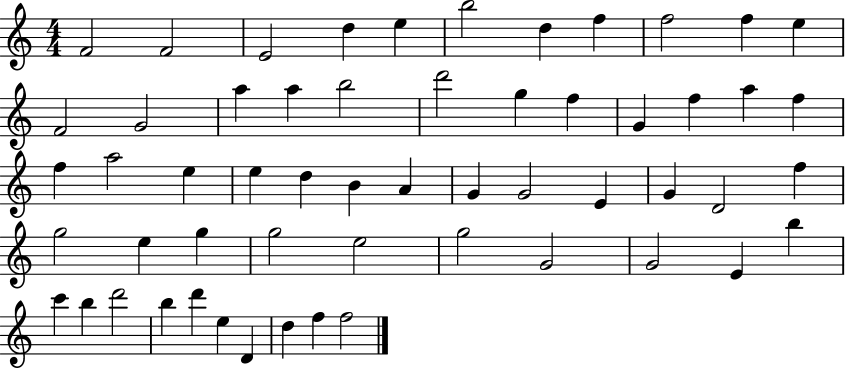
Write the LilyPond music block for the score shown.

{
  \clef treble
  \numericTimeSignature
  \time 4/4
  \key c \major
  f'2 f'2 | e'2 d''4 e''4 | b''2 d''4 f''4 | f''2 f''4 e''4 | \break f'2 g'2 | a''4 a''4 b''2 | d'''2 g''4 f''4 | g'4 f''4 a''4 f''4 | \break f''4 a''2 e''4 | e''4 d''4 b'4 a'4 | g'4 g'2 e'4 | g'4 d'2 f''4 | \break g''2 e''4 g''4 | g''2 e''2 | g''2 g'2 | g'2 e'4 b''4 | \break c'''4 b''4 d'''2 | b''4 d'''4 e''4 d'4 | d''4 f''4 f''2 | \bar "|."
}